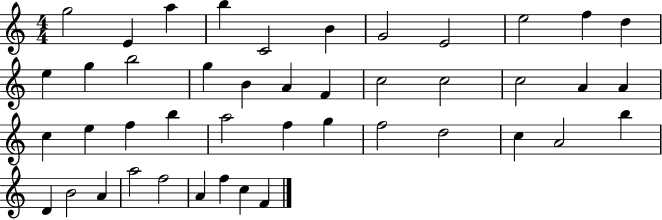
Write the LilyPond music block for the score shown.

{
  \clef treble
  \numericTimeSignature
  \time 4/4
  \key c \major
  g''2 e'4 a''4 | b''4 c'2 b'4 | g'2 e'2 | e''2 f''4 d''4 | \break e''4 g''4 b''2 | g''4 b'4 a'4 f'4 | c''2 c''2 | c''2 a'4 a'4 | \break c''4 e''4 f''4 b''4 | a''2 f''4 g''4 | f''2 d''2 | c''4 a'2 b''4 | \break d'4 b'2 a'4 | a''2 f''2 | a'4 f''4 c''4 f'4 | \bar "|."
}